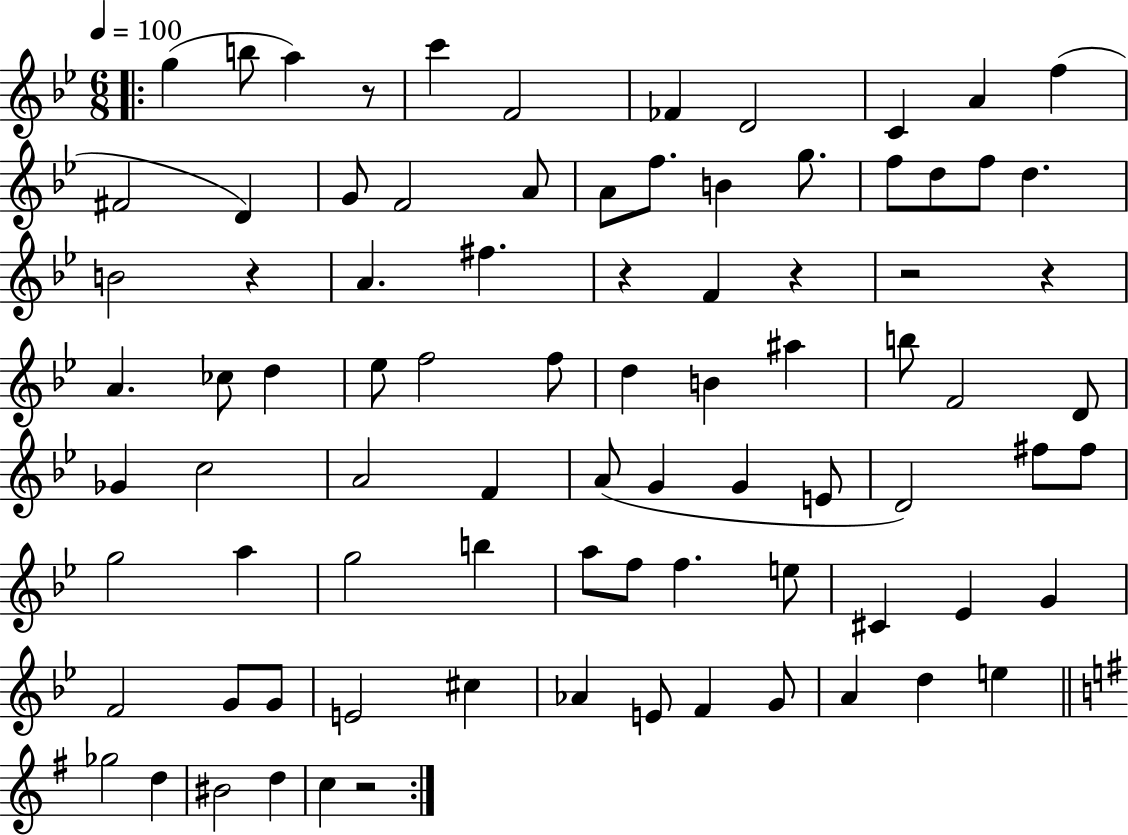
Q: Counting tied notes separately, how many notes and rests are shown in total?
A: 85